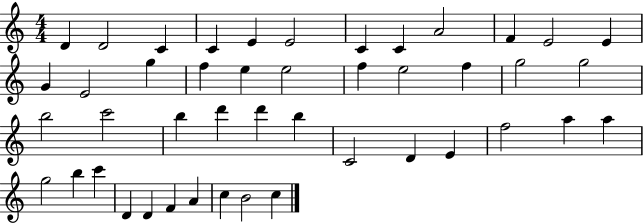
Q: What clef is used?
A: treble